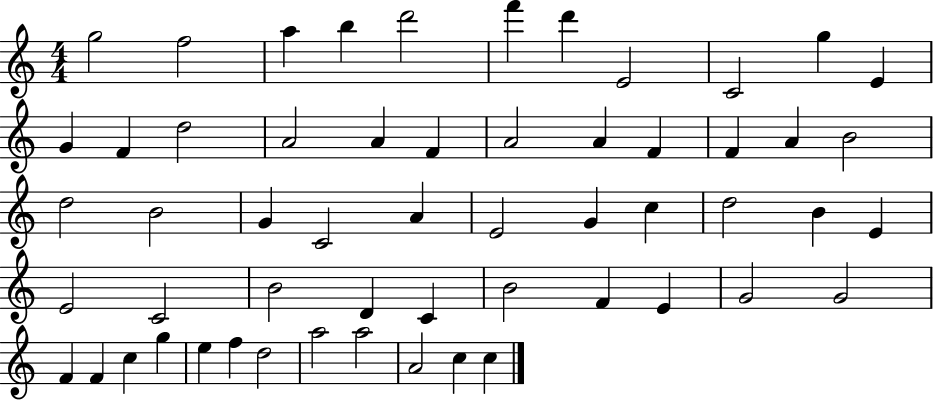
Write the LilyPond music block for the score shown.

{
  \clef treble
  \numericTimeSignature
  \time 4/4
  \key c \major
  g''2 f''2 | a''4 b''4 d'''2 | f'''4 d'''4 e'2 | c'2 g''4 e'4 | \break g'4 f'4 d''2 | a'2 a'4 f'4 | a'2 a'4 f'4 | f'4 a'4 b'2 | \break d''2 b'2 | g'4 c'2 a'4 | e'2 g'4 c''4 | d''2 b'4 e'4 | \break e'2 c'2 | b'2 d'4 c'4 | b'2 f'4 e'4 | g'2 g'2 | \break f'4 f'4 c''4 g''4 | e''4 f''4 d''2 | a''2 a''2 | a'2 c''4 c''4 | \break \bar "|."
}